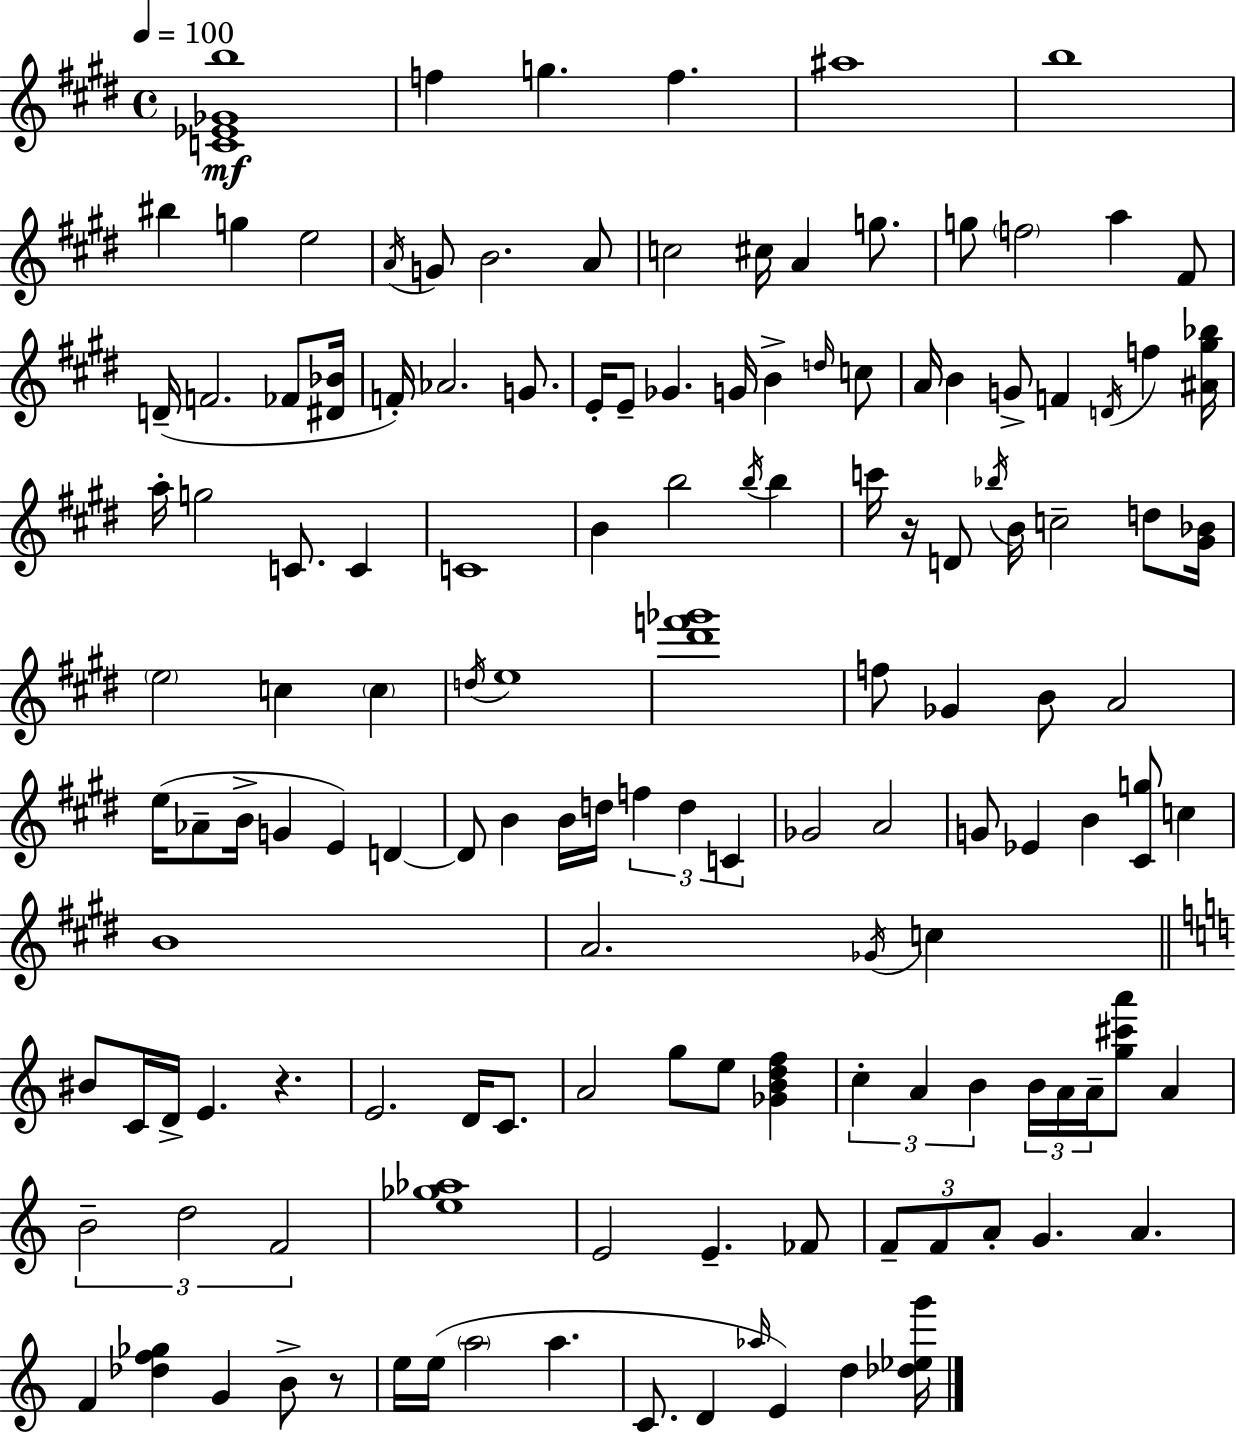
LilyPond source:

{
  \clef treble
  \time 4/4
  \defaultTimeSignature
  \key e \major
  \tempo 4 = 100
  <c' ees' ges' b''>1\mf | f''4 g''4. f''4. | ais''1 | b''1 | \break bis''4 g''4 e''2 | \acciaccatura { a'16 } g'8 b'2. a'8 | c''2 cis''16 a'4 g''8. | g''8 \parenthesize f''2 a''4 fis'8 | \break d'16--( f'2. fes'8 <dis' bes'>16 | f'16-.) aes'2. g'8. | e'16-. e'8-- ges'4. g'16 b'4-> \grace { d''16 } c''8 | a'16 b'4 g'8-> f'4 \acciaccatura { d'16 } f''4 <ais' gis'' bes''>16 | \break a''16-. g''2 c'8. c'4 | c'1 | b'4 b''2 \acciaccatura { b''16 } b''4 | c'''16 r16 d'8 \acciaccatura { bes''16 } b'16 c''2-- d''8 <gis' bes'>16 | \break \parenthesize e''2 c''4 \parenthesize c''4 | \acciaccatura { d''16 } e''1 | <dis''' f''' ges'''>1 | f''8 ges'4 b'8 a'2 | \break e''16( aes'8-- b'16-> g'4 e'4) d'4~ | d'8 b'4 b'16 d''16 \tuplet 3/2 { f''4 d''4 c'4 } | ges'2 a'2 | g'8 ees'4 b'4 <cis' g''>8 c''4 | \break b'1 | a'2. \acciaccatura { ges'16 } c''4 | \bar "||" \break \key c \major bis'8 c'16 d'16-> e'4. r4. | e'2. d'16 c'8. | a'2 g''8 e''8 <ges' b' d'' f''>4 | \tuplet 3/2 { c''4-. a'4 b'4 } \tuplet 3/2 { b'16 a'16 a'16-- } <g'' cis''' a'''>8 a'4 | \break \tuplet 3/2 { b'2-- d''2 f'2 } | <e'' ges'' aes''>1 | e'2 e'4.-- fes'8 | \tuplet 3/2 { f'8-- f'8 a'8-. } g'4. a'4. | \break f'4 <des'' f'' ges''>4 g'4 b'8-> r8 | e''16 e''16( \parenthesize a''2 a''4. | c'8. d'4 \grace { aes''16 }) e'4 d''4 <des'' ees'' g'''>16 | \bar "|."
}